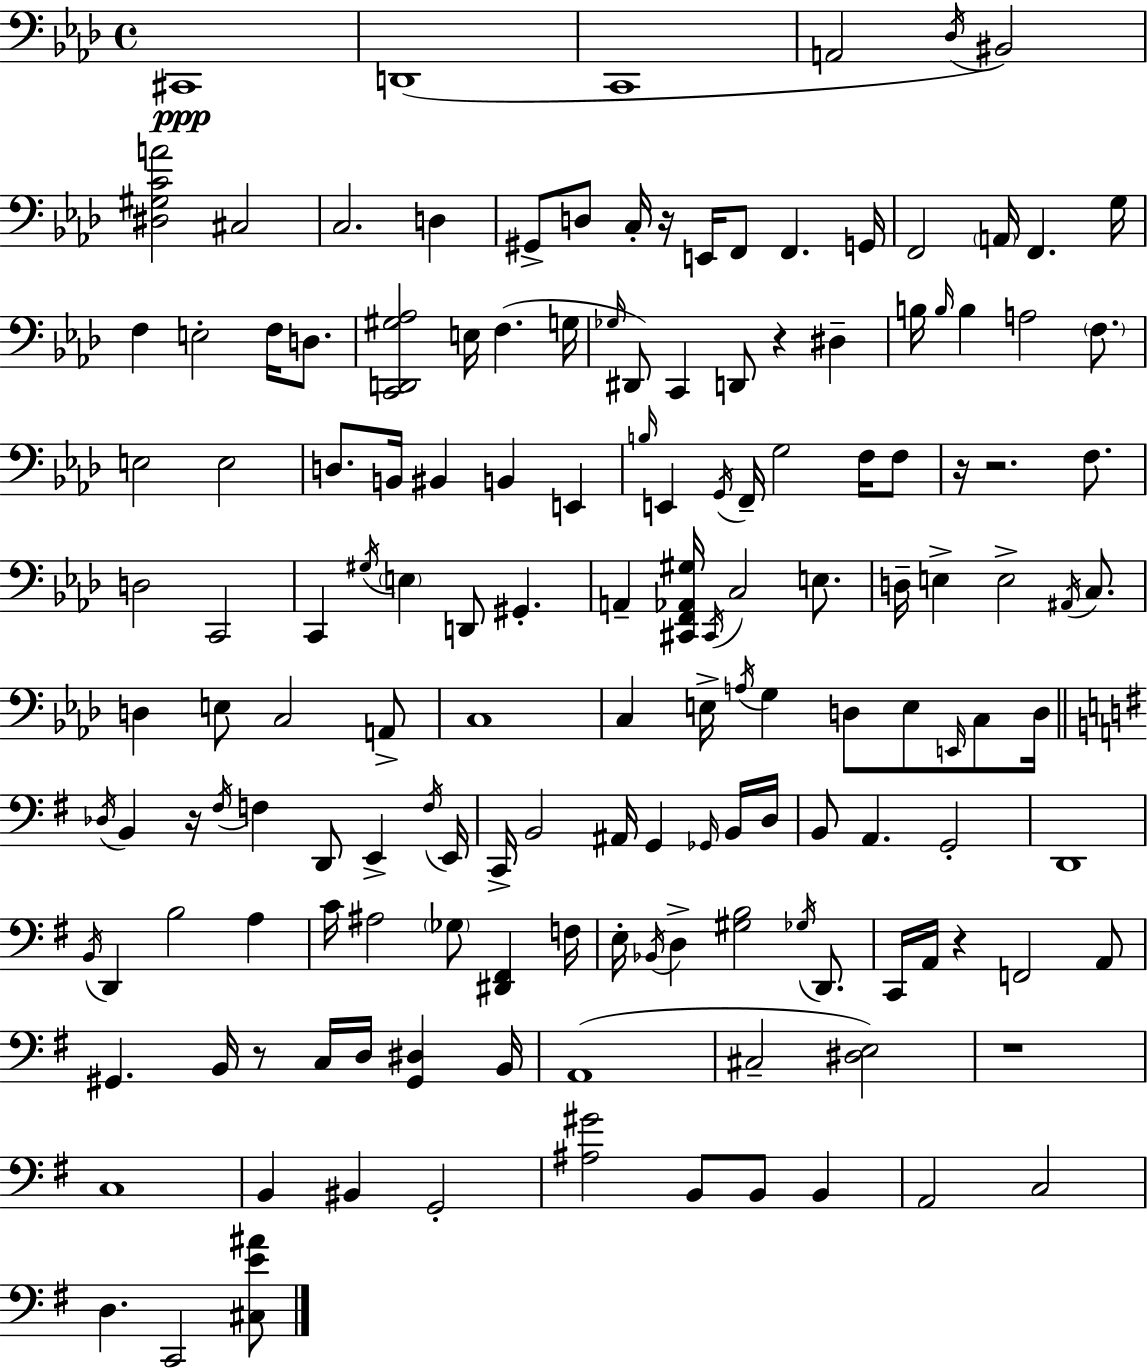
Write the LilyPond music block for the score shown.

{
  \clef bass
  \time 4/4
  \defaultTimeSignature
  \key aes \major
  cis,1\ppp | d,1( | c,1 | a,2 \acciaccatura { des16 } bis,2) | \break <dis gis c' a'>2 cis2 | c2. d4 | gis,8-> d8 c16-. r16 e,16 f,8 f,4. g,16 | f,2 \parenthesize a,16 f,4. g16 | \break f4 e2-. f16 d8. | <c, d, gis aes>2 e16 f4.( g16 | \grace { ges16 } dis,8) c,4 d,8 r4 dis4-- | b16 \grace { b16 } b4 a2 \parenthesize f8. | \break e2 e2 | d8. b,16 bis,4 b,4 e,4 | \grace { b16 } e,4 \acciaccatura { g,16 } f,16-- g2 f16 f8 | r16 r2. f8. | \break d2 c,2 | c,4 \acciaccatura { gis16 } \parenthesize e4 d,8 gis,4.-. | a,4-- <cis, f, aes, gis>16 \acciaccatura { cis,16 } c2 e8. | d16-- e4-> e2-> \acciaccatura { ais,16 } c8. | \break d4 e8 c2 a,8-> | c1 | c4 e16-> \acciaccatura { a16 } g4 d8 e8 \grace { e,16 } c8 d16 | \bar "||" \break \key g \major \acciaccatura { des16 } b,4 r16 \acciaccatura { fis16 } f4 d,8 e,4-> \acciaccatura { f16 } e,16 | c,16-> b,2 ais,16 g,4 \grace { ges,16 } b,16 d16 | b,8 a,4. g,2-. | d,1 | \break \acciaccatura { b,16 } d,4 b2 a4 | c'16 ais2 \parenthesize ges8 <dis, fis,>4 f16 | e16-. \acciaccatura { bes,16 } d4-> <gis b>2 \acciaccatura { ges16 } d,8. | c,16 a,16 r4 f,2 a,8 | \break gis,4. b,16 r8 c16 d16 <gis, dis>4 b,16 | a,1( | cis2-- <dis e>2) | r1 | \break c1 | b,4 bis,4 g,2-. | <ais gis'>2 b,8 b,8 b,4 | a,2 c2 | \break d4. c,2 <cis e' ais'>8 | \bar "|."
}